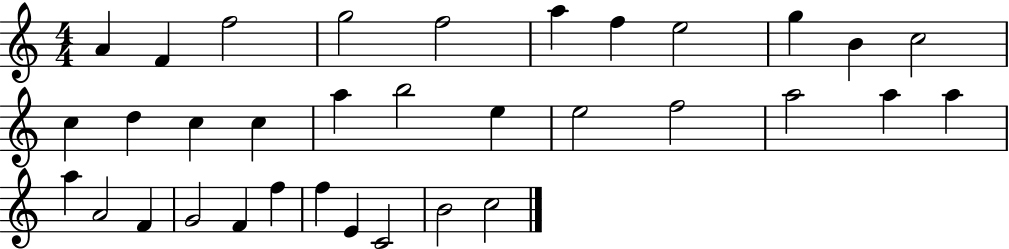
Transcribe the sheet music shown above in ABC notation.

X:1
T:
M:4/4
L:1/8
K:C
A2 F2 f4 | g4 f4 | a2 f2 e4 | g2 B2 c4 |
c2 d2 c2 c2 | a2 b4 e2 | e4 f4 | a4 a2 a2 |
a2 A4 F2 | G4 F2 f2 | f2 E2 C4 | B4 c4 |]